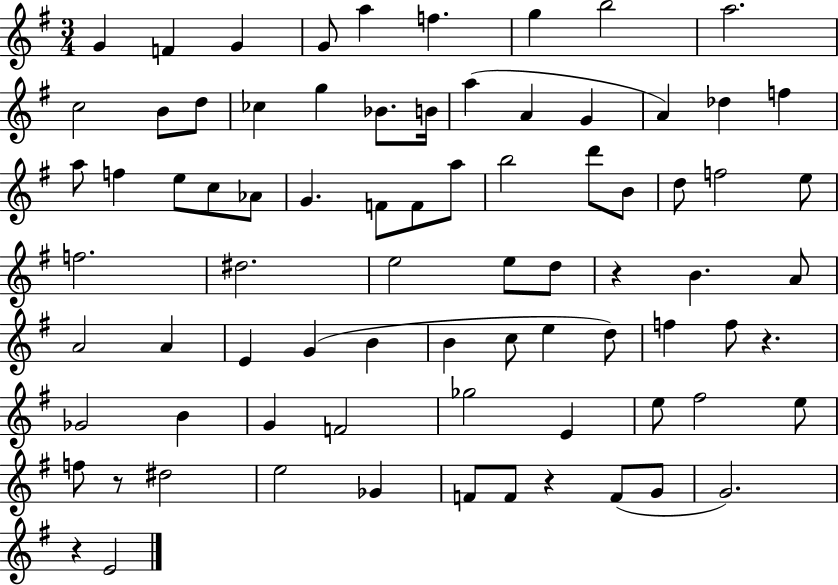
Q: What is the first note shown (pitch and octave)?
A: G4